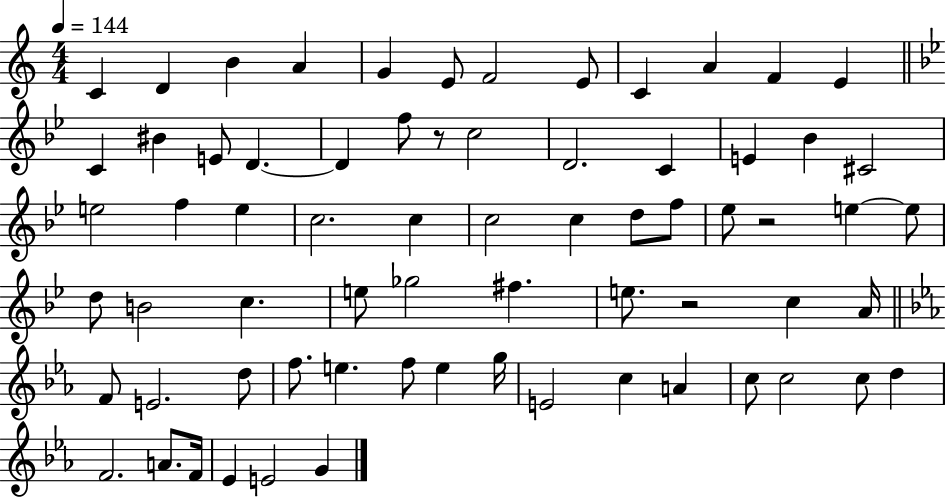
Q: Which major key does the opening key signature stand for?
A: C major